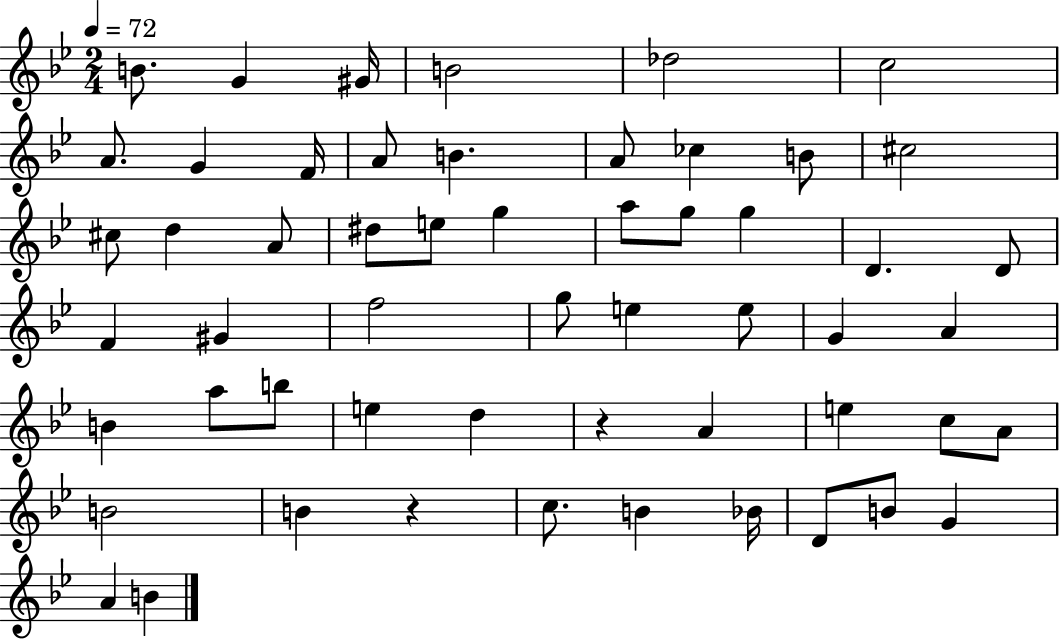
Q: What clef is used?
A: treble